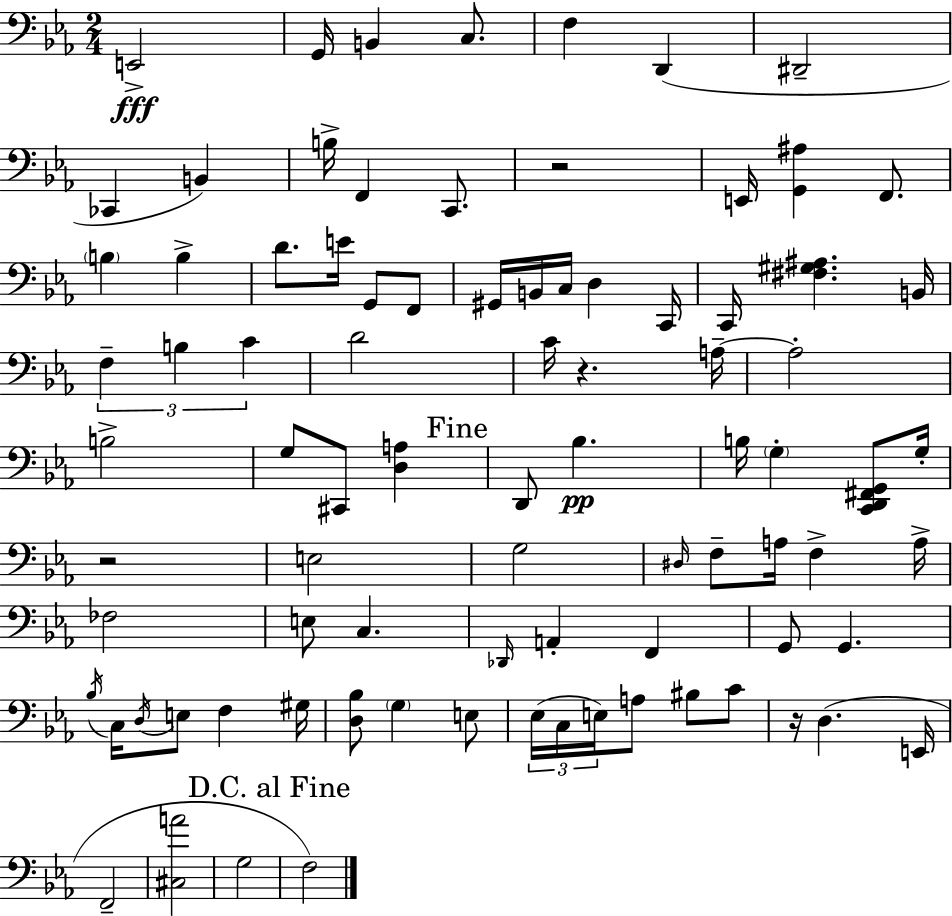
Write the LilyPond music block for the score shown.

{
  \clef bass
  \numericTimeSignature
  \time 2/4
  \key ees \major
  e,2->\fff | g,16 b,4 c8. | f4 d,4( | dis,2-- | \break ces,4 b,4) | b16-> f,4 c,8. | r2 | e,16 <g, ais>4 f,8. | \break \parenthesize b4 b4-> | d'8. e'16 g,8 f,8 | gis,16 b,16 c16 d4 c,16 | c,16 <fis gis ais>4. b,16 | \break \tuplet 3/2 { f4-- b4 c'4 } | d'2 | c'16 r4. a16--~ | a2-. | \break b2-> | g8 cis,8 <d a>4 | \once \override Score.RehearsalMark.break-visibility = #begin-of-line-invisible \once \override Score.RehearsalMark.self-alignment-X = #RIGHT \mark "Fine" d,8 bes4.\pp | b16 \parenthesize g4-. <c, d, fis, g,>8 g16-. | \break r2 | e2 | g2 | \grace { dis16 } f8-- a16 f4-> a16-> | \break fes2 | e8 c4. | \grace { des,16 } a,4-. f,4 | g,8 g,4. | \break \acciaccatura { bes16 } c16 \acciaccatura { d16 } e8 f4 gis16 | <d bes>8 \parenthesize g4 e8 | \tuplet 3/2 { ees16( c16 e16) } a8 bis8 c'8 | r16 d4.( e,16 | \break f,2-- | <cis a'>2 | g2 | f2) | \break \once \override Score.RehearsalMark.break-visibility = #begin-of-line-invisible \once \override Score.RehearsalMark.self-alignment-X = #RIGHT \mark "D.C. al Fine" \bar "|."
}